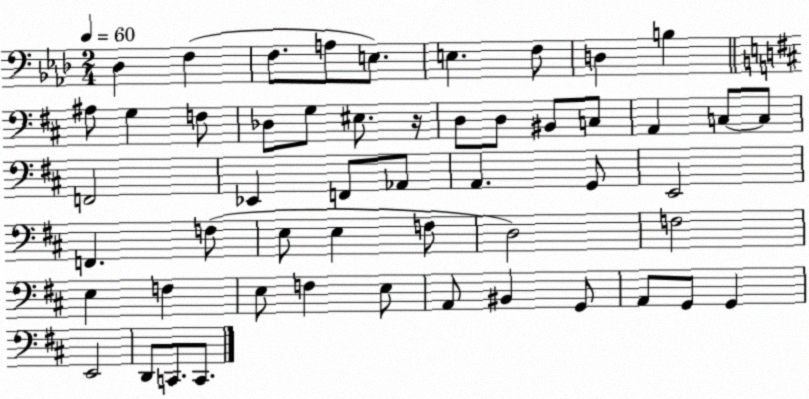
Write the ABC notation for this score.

X:1
T:
M:2/4
L:1/8
Q:1/4=60
K:Ab clef=bass
D,2 (F,2 | F,3/2 =A, =E,3/2) | =E,3 F, | =D,2 =B,2 ||
K:D clef=bass
^A, G,2 =F, | _D, G, ^E,3/2 z/2 | D, D, ^B,, =C, | A,,2 =C,- =C, |
=F,,4 | _E,,2 =F,, _A,, | A,,3 G,, | E,,4 |
=F,,3 (=F, | E, E,2 =F, | D,4) | =F,4 |
E,2 =F,2 | E, =F,2 E, | A,, ^B,,2 G,, | A,, G,, G,,2 |
E,,4 | D,, =C,,3/2 =C,,3/2 |]